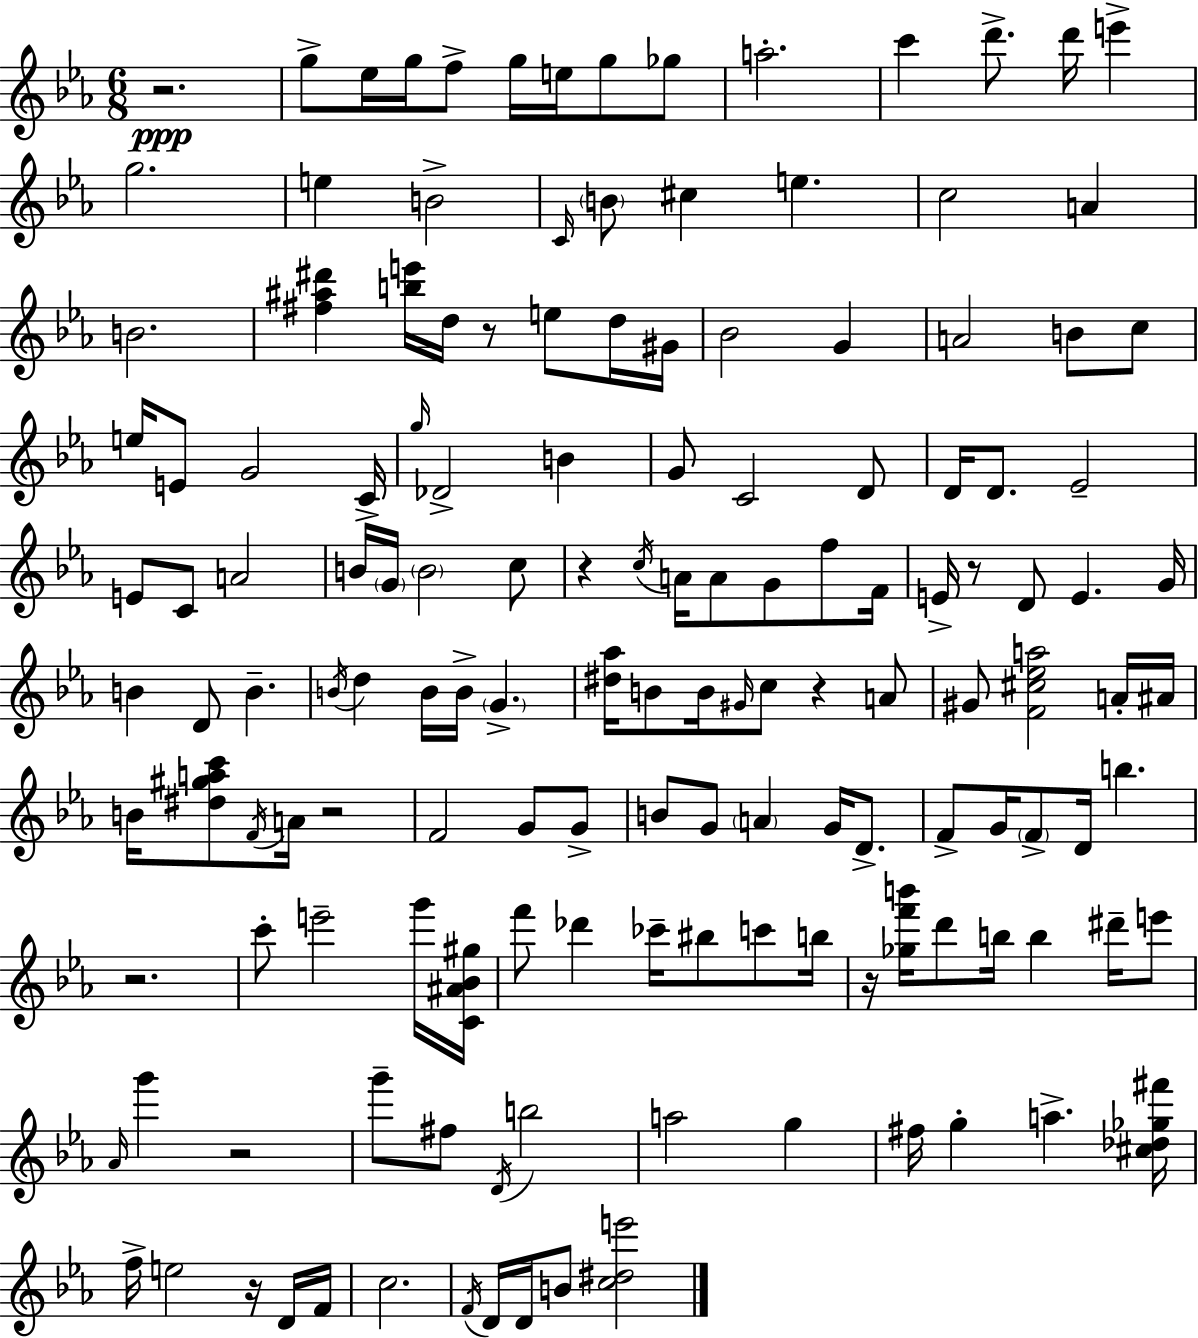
R/h. G5/e Eb5/s G5/s F5/e G5/s E5/s G5/e Gb5/e A5/h. C6/q D6/e. D6/s E6/q G5/h. E5/q B4/h {C4/s} B4/e C#5/q E5/q. C5/h A4/q B4/h. [F#5,A#5,D#6]/q [B5,E6]/s D5/s R/e E5/e D5/s G#4/s Bb4/h G4/q A4/h B4/e C5/e E5/s E4/e G4/h C4/s {G5/s} Db4/h B4/q G4/e C4/h D4/e D4/s D4/e. Eb4/h E4/e C4/e A4/h B4/s G4/s B4/h C5/e R/q {C5/s} A4/s A4/e G4/e F5/e F4/s E4/s R/e D4/e E4/q. G4/s B4/q D4/e B4/q. {B4/s} D5/q B4/s B4/s G4/q. [D#5,Ab5]/s B4/e B4/s {G#4/s} C5/e R/q A4/e G#4/e [F4,C#5,Eb5,A5]/h A4/s A#4/s B4/s [D#5,G#5,A5,C6]/e {F4/s} A4/s R/h F4/h G4/e G4/e B4/e G4/e A4/q G4/s D4/e. F4/e G4/s F4/e D4/s B5/q. R/h. C6/e E6/h G6/s [C4,A#4,Bb4,G#5]/s F6/e Db6/q Cb6/s B#5/e C6/e B5/s R/s [Gb5,F6,B6]/s D6/e B5/s B5/q D#6/s E6/e {Ab4/s} G6/q R/h G6/e F#5/e {D4/s} B5/h A5/h G5/q F#5/s G5/q A5/q. [C#5,Db5,Gb5,F#6]/s F5/s E5/h R/s D4/s F4/s C5/h. {F4/s} D4/s D4/s B4/e [C5,D#5,E6]/h